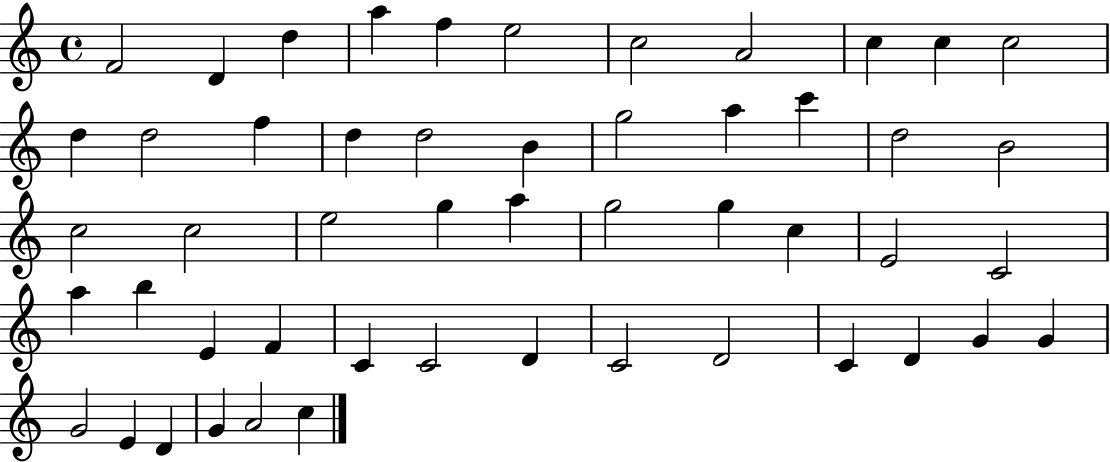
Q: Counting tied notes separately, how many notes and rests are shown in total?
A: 51